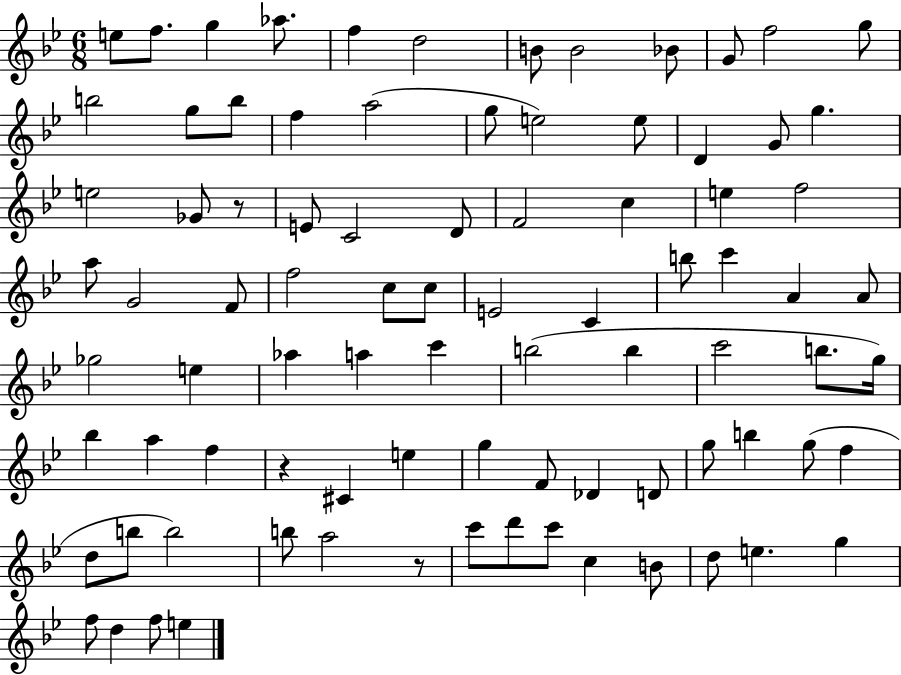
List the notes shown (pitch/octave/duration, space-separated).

E5/e F5/e. G5/q Ab5/e. F5/q D5/h B4/e B4/h Bb4/e G4/e F5/h G5/e B5/h G5/e B5/e F5/q A5/h G5/e E5/h E5/e D4/q G4/e G5/q. E5/h Gb4/e R/e E4/e C4/h D4/e F4/h C5/q E5/q F5/h A5/e G4/h F4/e F5/h C5/e C5/e E4/h C4/q B5/e C6/q A4/q A4/e Gb5/h E5/q Ab5/q A5/q C6/q B5/h B5/q C6/h B5/e. G5/s Bb5/q A5/q F5/q R/q C#4/q E5/q G5/q F4/e Db4/q D4/e G5/e B5/q G5/e F5/q D5/e B5/e B5/h B5/e A5/h R/e C6/e D6/e C6/e C5/q B4/e D5/e E5/q. G5/q F5/e D5/q F5/e E5/q